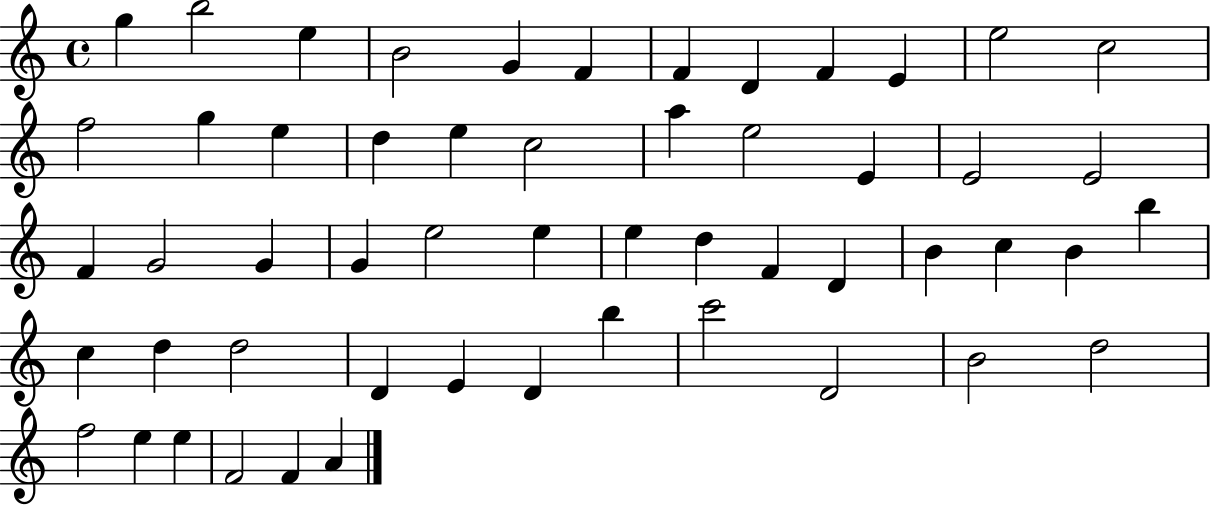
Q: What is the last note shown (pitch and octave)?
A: A4